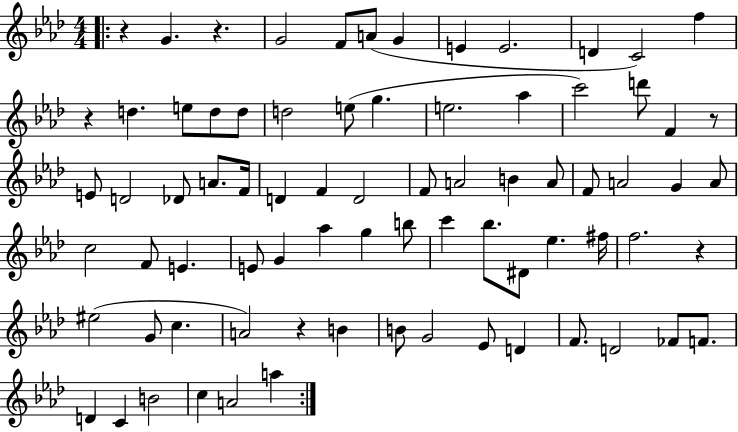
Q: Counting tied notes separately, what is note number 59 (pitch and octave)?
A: G4